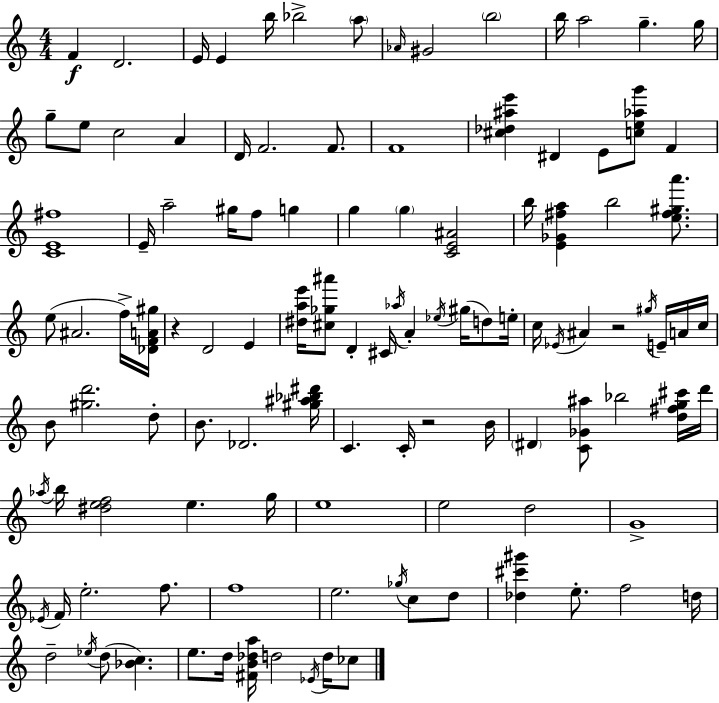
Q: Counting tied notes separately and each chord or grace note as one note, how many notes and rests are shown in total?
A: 113